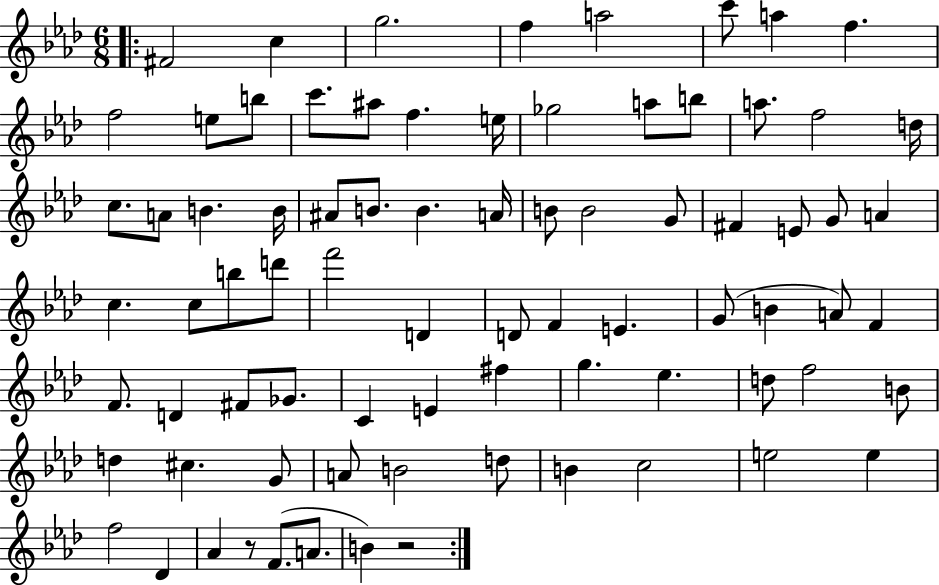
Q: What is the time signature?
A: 6/8